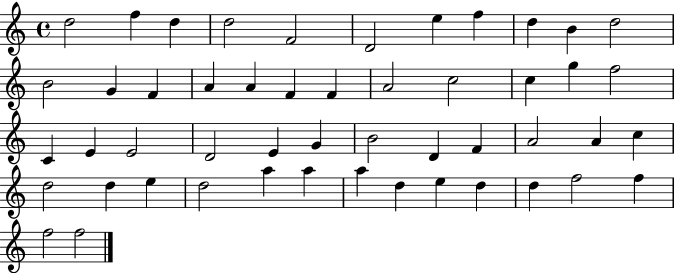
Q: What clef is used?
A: treble